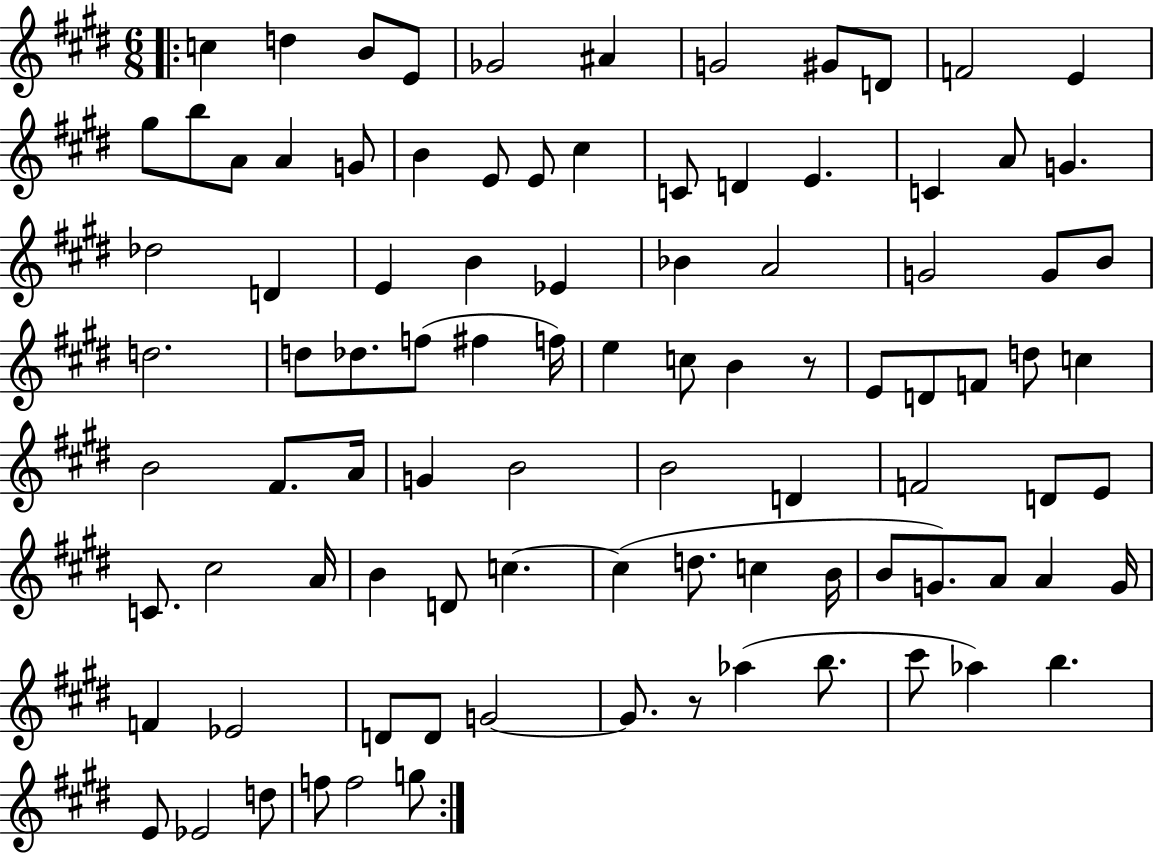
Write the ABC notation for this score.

X:1
T:
M:6/8
L:1/8
K:E
|: =c2 =d2 B E | _G4 ^A2 | =G4 ^G =D | =F4 E2 |
g b A A2 =G | B2 E E c2 | =C =D2 E3 | =C2 A =G3 |
_d4 =D2 | E2 B2 _E2 | _B2 A4 | =G4 =G B |
=d6 | =d _d3/2 (=f ^f2 =f/2) | e2 =c B2 z | E =D =F =d =c2 |
B4 F3/2 A/2 | =G2 B4 | B4 =D2 | =F4 =D E |
=C3/2 ^c4 A/2 | B2 =D =c3- | (=c2 =d3/2 =c2 B/2 | B =G3/2) A A2 =G/2 |
=F2 _E4 | =D =D =G4- | =G3/2 z (_a2 b3/2 | c' _a2) b3 |
E _E4 =d | =f =f4 =g :|